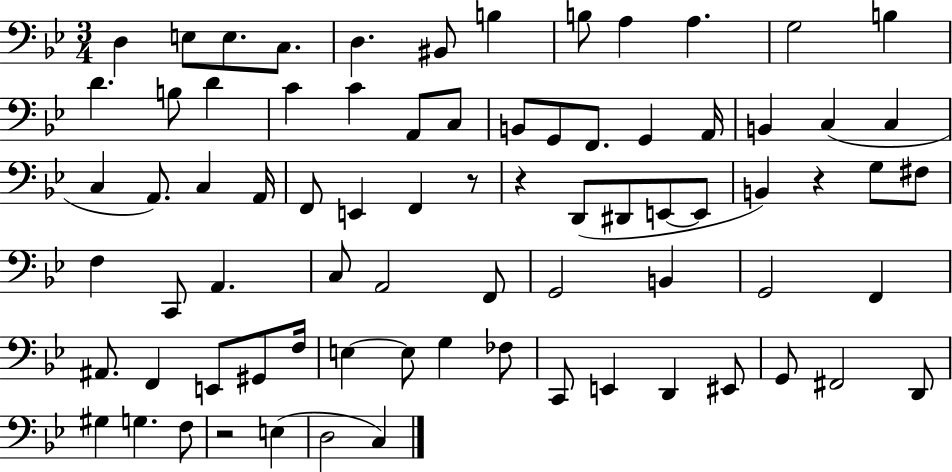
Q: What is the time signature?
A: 3/4